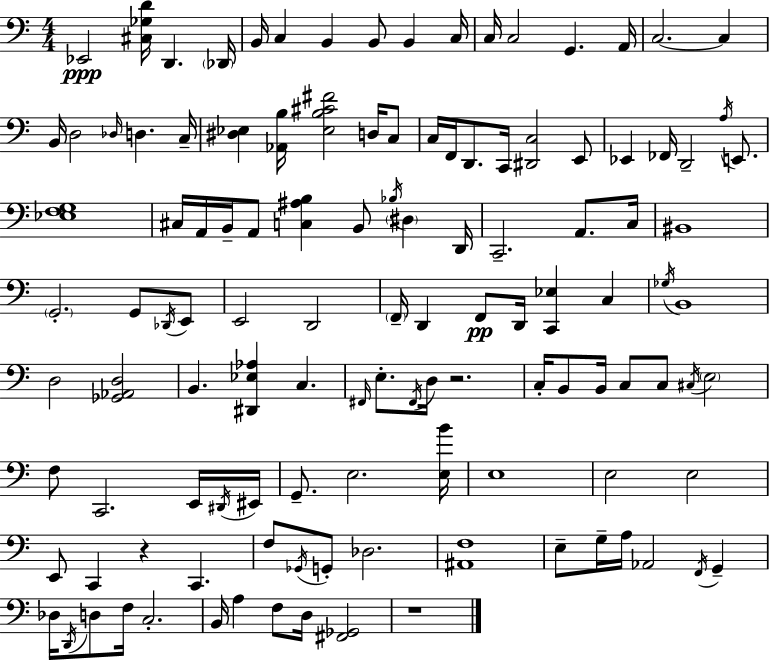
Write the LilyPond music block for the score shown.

{
  \clef bass
  \numericTimeSignature
  \time 4/4
  \key a \minor
  ees,2\ppp <cis ges d'>16 d,4. \parenthesize des,16 | b,16 c4 b,4 b,8 b,4 c16 | c16 c2 g,4. a,16 | c2.~ c4 | \break b,16 d2 \grace { des16 } d4. c16-- | <dis ees>4 <aes, b>16 <ees b cis' fis'>2 d16 c8 | c16 f,16 d,8. c,16 <dis, c>2 e,8 | ees,4 fes,16 d,2-- \acciaccatura { a16 } e,8. | \break <ees f g>1 | cis16 a,16 b,16-- a,8 <c ais b>4 b,8 \acciaccatura { bes16 } \parenthesize dis4 d,16 | c,2.-- a,8. c16 | bis,1 | \break \parenthesize g,2.-. g,8 \acciaccatura { des,16 } e,8 | e,2 d,2 | \parenthesize f,16-- d,4 f,8\pp d,16 <c, ees>4 c4 | \acciaccatura { ges16 } b,1 | \break d2 <ges, aes, d>2 | b,4. <dis, ees aes>4 c4. | \grace { fis,16 } e8.-. \acciaccatura { fis,16 } d16 r2. | c16-. b,8 b,16 c8 c8 \acciaccatura { cis16 } \parenthesize e2 | \break f8 c,2. e,16 \acciaccatura { dis,16 } eis,16 | g,8.-- e2. <e b'>16 | e1 | e2 e2 | \break e,8 c,4 r4 c,4. | f8 \acciaccatura { ges,16 } g,8-. des2. | <ais, f>1 | e8-- g16-- a16 aes,2 \acciaccatura { f,16 } g,4-- | \break des16 \acciaccatura { d,16 } d8 f16 c2.-. | b,16 a4 f8 d16 <fis, ges,>2 | r1 | \bar "|."
}